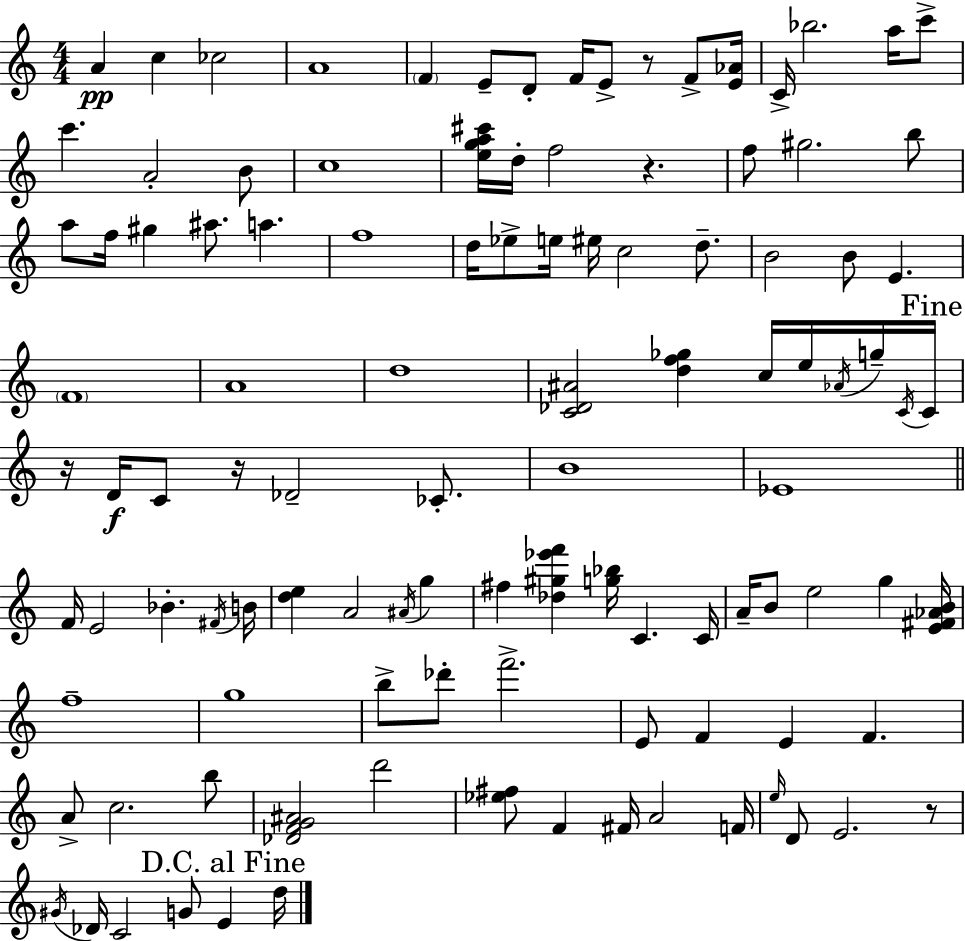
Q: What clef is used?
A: treble